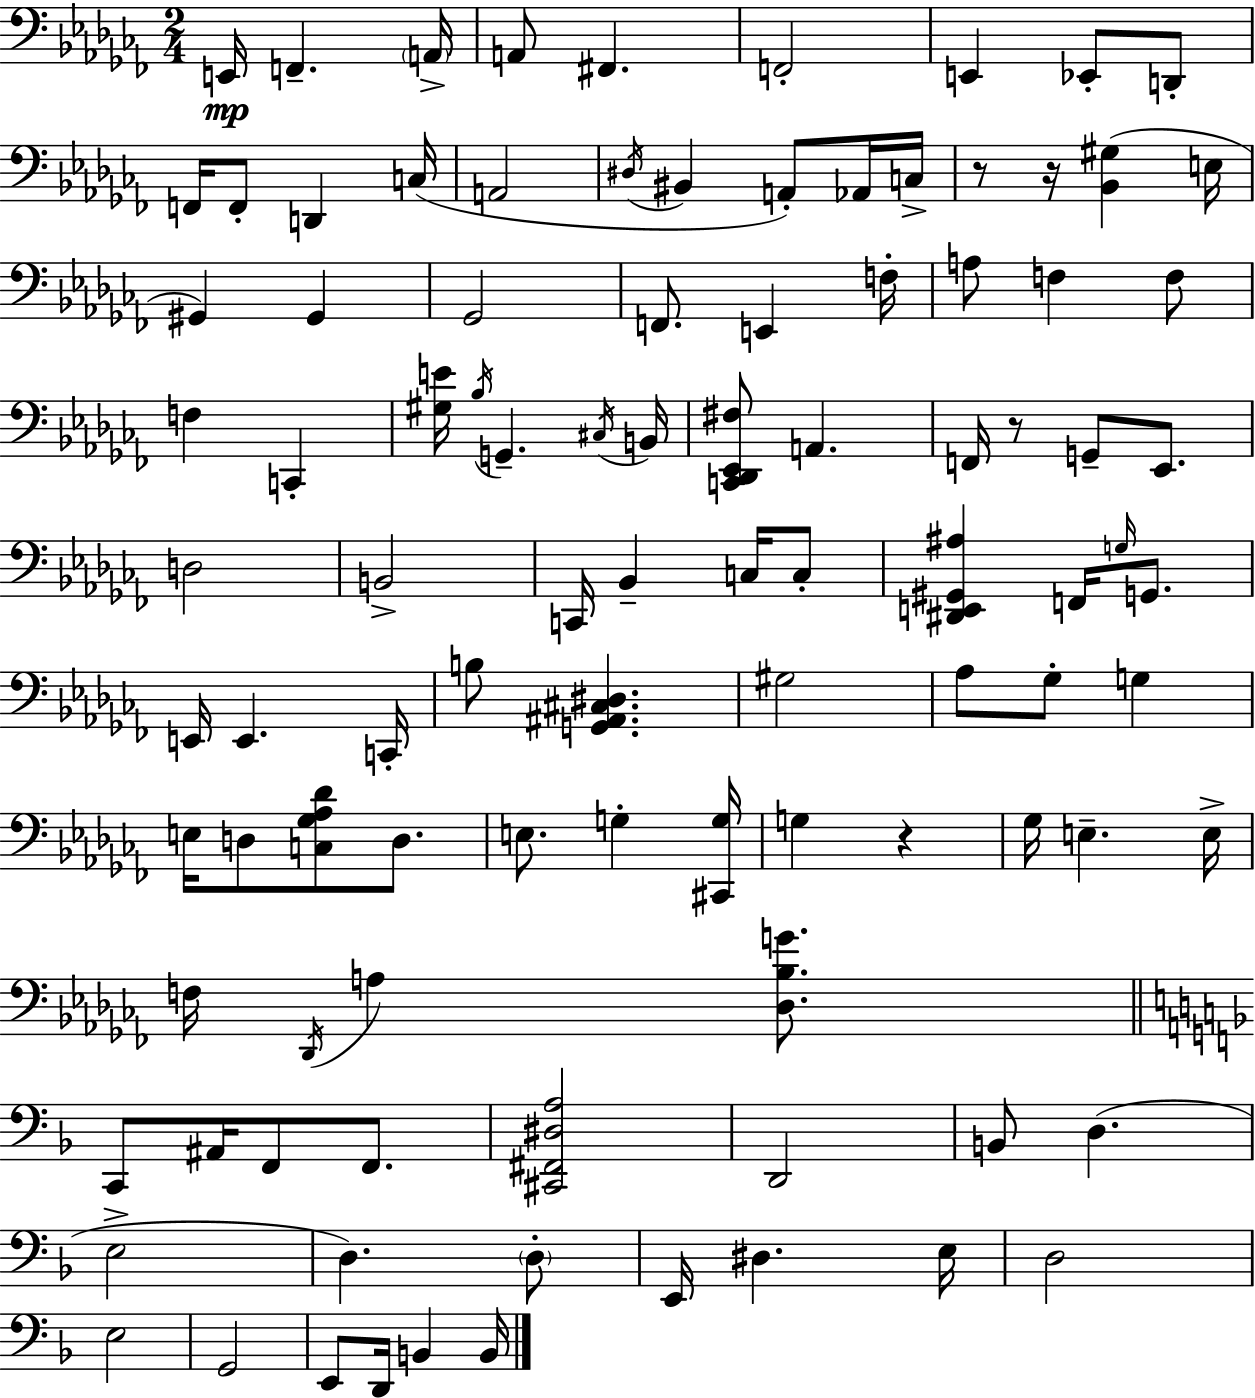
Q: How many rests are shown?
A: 4